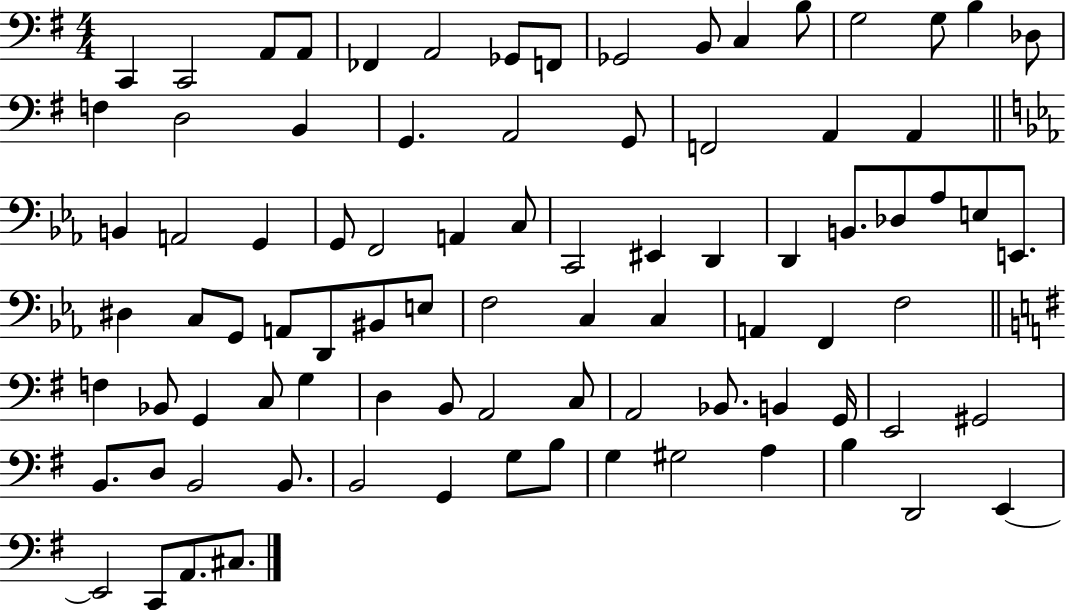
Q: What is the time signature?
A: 4/4